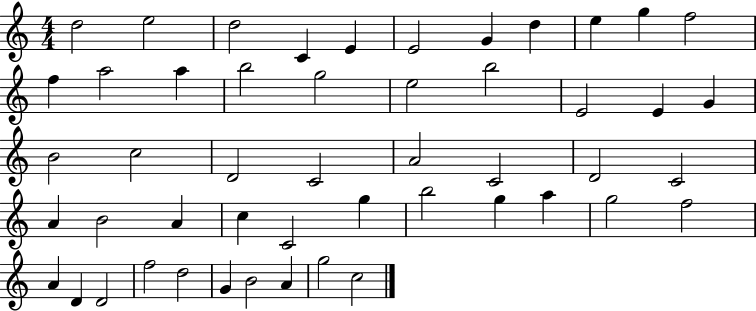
{
  \clef treble
  \numericTimeSignature
  \time 4/4
  \key c \major
  d''2 e''2 | d''2 c'4 e'4 | e'2 g'4 d''4 | e''4 g''4 f''2 | \break f''4 a''2 a''4 | b''2 g''2 | e''2 b''2 | e'2 e'4 g'4 | \break b'2 c''2 | d'2 c'2 | a'2 c'2 | d'2 c'2 | \break a'4 b'2 a'4 | c''4 c'2 g''4 | b''2 g''4 a''4 | g''2 f''2 | \break a'4 d'4 d'2 | f''2 d''2 | g'4 b'2 a'4 | g''2 c''2 | \break \bar "|."
}